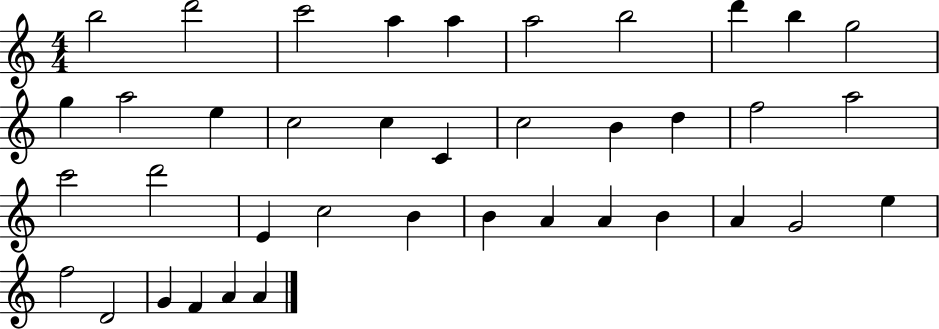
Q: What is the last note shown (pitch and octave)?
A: A4